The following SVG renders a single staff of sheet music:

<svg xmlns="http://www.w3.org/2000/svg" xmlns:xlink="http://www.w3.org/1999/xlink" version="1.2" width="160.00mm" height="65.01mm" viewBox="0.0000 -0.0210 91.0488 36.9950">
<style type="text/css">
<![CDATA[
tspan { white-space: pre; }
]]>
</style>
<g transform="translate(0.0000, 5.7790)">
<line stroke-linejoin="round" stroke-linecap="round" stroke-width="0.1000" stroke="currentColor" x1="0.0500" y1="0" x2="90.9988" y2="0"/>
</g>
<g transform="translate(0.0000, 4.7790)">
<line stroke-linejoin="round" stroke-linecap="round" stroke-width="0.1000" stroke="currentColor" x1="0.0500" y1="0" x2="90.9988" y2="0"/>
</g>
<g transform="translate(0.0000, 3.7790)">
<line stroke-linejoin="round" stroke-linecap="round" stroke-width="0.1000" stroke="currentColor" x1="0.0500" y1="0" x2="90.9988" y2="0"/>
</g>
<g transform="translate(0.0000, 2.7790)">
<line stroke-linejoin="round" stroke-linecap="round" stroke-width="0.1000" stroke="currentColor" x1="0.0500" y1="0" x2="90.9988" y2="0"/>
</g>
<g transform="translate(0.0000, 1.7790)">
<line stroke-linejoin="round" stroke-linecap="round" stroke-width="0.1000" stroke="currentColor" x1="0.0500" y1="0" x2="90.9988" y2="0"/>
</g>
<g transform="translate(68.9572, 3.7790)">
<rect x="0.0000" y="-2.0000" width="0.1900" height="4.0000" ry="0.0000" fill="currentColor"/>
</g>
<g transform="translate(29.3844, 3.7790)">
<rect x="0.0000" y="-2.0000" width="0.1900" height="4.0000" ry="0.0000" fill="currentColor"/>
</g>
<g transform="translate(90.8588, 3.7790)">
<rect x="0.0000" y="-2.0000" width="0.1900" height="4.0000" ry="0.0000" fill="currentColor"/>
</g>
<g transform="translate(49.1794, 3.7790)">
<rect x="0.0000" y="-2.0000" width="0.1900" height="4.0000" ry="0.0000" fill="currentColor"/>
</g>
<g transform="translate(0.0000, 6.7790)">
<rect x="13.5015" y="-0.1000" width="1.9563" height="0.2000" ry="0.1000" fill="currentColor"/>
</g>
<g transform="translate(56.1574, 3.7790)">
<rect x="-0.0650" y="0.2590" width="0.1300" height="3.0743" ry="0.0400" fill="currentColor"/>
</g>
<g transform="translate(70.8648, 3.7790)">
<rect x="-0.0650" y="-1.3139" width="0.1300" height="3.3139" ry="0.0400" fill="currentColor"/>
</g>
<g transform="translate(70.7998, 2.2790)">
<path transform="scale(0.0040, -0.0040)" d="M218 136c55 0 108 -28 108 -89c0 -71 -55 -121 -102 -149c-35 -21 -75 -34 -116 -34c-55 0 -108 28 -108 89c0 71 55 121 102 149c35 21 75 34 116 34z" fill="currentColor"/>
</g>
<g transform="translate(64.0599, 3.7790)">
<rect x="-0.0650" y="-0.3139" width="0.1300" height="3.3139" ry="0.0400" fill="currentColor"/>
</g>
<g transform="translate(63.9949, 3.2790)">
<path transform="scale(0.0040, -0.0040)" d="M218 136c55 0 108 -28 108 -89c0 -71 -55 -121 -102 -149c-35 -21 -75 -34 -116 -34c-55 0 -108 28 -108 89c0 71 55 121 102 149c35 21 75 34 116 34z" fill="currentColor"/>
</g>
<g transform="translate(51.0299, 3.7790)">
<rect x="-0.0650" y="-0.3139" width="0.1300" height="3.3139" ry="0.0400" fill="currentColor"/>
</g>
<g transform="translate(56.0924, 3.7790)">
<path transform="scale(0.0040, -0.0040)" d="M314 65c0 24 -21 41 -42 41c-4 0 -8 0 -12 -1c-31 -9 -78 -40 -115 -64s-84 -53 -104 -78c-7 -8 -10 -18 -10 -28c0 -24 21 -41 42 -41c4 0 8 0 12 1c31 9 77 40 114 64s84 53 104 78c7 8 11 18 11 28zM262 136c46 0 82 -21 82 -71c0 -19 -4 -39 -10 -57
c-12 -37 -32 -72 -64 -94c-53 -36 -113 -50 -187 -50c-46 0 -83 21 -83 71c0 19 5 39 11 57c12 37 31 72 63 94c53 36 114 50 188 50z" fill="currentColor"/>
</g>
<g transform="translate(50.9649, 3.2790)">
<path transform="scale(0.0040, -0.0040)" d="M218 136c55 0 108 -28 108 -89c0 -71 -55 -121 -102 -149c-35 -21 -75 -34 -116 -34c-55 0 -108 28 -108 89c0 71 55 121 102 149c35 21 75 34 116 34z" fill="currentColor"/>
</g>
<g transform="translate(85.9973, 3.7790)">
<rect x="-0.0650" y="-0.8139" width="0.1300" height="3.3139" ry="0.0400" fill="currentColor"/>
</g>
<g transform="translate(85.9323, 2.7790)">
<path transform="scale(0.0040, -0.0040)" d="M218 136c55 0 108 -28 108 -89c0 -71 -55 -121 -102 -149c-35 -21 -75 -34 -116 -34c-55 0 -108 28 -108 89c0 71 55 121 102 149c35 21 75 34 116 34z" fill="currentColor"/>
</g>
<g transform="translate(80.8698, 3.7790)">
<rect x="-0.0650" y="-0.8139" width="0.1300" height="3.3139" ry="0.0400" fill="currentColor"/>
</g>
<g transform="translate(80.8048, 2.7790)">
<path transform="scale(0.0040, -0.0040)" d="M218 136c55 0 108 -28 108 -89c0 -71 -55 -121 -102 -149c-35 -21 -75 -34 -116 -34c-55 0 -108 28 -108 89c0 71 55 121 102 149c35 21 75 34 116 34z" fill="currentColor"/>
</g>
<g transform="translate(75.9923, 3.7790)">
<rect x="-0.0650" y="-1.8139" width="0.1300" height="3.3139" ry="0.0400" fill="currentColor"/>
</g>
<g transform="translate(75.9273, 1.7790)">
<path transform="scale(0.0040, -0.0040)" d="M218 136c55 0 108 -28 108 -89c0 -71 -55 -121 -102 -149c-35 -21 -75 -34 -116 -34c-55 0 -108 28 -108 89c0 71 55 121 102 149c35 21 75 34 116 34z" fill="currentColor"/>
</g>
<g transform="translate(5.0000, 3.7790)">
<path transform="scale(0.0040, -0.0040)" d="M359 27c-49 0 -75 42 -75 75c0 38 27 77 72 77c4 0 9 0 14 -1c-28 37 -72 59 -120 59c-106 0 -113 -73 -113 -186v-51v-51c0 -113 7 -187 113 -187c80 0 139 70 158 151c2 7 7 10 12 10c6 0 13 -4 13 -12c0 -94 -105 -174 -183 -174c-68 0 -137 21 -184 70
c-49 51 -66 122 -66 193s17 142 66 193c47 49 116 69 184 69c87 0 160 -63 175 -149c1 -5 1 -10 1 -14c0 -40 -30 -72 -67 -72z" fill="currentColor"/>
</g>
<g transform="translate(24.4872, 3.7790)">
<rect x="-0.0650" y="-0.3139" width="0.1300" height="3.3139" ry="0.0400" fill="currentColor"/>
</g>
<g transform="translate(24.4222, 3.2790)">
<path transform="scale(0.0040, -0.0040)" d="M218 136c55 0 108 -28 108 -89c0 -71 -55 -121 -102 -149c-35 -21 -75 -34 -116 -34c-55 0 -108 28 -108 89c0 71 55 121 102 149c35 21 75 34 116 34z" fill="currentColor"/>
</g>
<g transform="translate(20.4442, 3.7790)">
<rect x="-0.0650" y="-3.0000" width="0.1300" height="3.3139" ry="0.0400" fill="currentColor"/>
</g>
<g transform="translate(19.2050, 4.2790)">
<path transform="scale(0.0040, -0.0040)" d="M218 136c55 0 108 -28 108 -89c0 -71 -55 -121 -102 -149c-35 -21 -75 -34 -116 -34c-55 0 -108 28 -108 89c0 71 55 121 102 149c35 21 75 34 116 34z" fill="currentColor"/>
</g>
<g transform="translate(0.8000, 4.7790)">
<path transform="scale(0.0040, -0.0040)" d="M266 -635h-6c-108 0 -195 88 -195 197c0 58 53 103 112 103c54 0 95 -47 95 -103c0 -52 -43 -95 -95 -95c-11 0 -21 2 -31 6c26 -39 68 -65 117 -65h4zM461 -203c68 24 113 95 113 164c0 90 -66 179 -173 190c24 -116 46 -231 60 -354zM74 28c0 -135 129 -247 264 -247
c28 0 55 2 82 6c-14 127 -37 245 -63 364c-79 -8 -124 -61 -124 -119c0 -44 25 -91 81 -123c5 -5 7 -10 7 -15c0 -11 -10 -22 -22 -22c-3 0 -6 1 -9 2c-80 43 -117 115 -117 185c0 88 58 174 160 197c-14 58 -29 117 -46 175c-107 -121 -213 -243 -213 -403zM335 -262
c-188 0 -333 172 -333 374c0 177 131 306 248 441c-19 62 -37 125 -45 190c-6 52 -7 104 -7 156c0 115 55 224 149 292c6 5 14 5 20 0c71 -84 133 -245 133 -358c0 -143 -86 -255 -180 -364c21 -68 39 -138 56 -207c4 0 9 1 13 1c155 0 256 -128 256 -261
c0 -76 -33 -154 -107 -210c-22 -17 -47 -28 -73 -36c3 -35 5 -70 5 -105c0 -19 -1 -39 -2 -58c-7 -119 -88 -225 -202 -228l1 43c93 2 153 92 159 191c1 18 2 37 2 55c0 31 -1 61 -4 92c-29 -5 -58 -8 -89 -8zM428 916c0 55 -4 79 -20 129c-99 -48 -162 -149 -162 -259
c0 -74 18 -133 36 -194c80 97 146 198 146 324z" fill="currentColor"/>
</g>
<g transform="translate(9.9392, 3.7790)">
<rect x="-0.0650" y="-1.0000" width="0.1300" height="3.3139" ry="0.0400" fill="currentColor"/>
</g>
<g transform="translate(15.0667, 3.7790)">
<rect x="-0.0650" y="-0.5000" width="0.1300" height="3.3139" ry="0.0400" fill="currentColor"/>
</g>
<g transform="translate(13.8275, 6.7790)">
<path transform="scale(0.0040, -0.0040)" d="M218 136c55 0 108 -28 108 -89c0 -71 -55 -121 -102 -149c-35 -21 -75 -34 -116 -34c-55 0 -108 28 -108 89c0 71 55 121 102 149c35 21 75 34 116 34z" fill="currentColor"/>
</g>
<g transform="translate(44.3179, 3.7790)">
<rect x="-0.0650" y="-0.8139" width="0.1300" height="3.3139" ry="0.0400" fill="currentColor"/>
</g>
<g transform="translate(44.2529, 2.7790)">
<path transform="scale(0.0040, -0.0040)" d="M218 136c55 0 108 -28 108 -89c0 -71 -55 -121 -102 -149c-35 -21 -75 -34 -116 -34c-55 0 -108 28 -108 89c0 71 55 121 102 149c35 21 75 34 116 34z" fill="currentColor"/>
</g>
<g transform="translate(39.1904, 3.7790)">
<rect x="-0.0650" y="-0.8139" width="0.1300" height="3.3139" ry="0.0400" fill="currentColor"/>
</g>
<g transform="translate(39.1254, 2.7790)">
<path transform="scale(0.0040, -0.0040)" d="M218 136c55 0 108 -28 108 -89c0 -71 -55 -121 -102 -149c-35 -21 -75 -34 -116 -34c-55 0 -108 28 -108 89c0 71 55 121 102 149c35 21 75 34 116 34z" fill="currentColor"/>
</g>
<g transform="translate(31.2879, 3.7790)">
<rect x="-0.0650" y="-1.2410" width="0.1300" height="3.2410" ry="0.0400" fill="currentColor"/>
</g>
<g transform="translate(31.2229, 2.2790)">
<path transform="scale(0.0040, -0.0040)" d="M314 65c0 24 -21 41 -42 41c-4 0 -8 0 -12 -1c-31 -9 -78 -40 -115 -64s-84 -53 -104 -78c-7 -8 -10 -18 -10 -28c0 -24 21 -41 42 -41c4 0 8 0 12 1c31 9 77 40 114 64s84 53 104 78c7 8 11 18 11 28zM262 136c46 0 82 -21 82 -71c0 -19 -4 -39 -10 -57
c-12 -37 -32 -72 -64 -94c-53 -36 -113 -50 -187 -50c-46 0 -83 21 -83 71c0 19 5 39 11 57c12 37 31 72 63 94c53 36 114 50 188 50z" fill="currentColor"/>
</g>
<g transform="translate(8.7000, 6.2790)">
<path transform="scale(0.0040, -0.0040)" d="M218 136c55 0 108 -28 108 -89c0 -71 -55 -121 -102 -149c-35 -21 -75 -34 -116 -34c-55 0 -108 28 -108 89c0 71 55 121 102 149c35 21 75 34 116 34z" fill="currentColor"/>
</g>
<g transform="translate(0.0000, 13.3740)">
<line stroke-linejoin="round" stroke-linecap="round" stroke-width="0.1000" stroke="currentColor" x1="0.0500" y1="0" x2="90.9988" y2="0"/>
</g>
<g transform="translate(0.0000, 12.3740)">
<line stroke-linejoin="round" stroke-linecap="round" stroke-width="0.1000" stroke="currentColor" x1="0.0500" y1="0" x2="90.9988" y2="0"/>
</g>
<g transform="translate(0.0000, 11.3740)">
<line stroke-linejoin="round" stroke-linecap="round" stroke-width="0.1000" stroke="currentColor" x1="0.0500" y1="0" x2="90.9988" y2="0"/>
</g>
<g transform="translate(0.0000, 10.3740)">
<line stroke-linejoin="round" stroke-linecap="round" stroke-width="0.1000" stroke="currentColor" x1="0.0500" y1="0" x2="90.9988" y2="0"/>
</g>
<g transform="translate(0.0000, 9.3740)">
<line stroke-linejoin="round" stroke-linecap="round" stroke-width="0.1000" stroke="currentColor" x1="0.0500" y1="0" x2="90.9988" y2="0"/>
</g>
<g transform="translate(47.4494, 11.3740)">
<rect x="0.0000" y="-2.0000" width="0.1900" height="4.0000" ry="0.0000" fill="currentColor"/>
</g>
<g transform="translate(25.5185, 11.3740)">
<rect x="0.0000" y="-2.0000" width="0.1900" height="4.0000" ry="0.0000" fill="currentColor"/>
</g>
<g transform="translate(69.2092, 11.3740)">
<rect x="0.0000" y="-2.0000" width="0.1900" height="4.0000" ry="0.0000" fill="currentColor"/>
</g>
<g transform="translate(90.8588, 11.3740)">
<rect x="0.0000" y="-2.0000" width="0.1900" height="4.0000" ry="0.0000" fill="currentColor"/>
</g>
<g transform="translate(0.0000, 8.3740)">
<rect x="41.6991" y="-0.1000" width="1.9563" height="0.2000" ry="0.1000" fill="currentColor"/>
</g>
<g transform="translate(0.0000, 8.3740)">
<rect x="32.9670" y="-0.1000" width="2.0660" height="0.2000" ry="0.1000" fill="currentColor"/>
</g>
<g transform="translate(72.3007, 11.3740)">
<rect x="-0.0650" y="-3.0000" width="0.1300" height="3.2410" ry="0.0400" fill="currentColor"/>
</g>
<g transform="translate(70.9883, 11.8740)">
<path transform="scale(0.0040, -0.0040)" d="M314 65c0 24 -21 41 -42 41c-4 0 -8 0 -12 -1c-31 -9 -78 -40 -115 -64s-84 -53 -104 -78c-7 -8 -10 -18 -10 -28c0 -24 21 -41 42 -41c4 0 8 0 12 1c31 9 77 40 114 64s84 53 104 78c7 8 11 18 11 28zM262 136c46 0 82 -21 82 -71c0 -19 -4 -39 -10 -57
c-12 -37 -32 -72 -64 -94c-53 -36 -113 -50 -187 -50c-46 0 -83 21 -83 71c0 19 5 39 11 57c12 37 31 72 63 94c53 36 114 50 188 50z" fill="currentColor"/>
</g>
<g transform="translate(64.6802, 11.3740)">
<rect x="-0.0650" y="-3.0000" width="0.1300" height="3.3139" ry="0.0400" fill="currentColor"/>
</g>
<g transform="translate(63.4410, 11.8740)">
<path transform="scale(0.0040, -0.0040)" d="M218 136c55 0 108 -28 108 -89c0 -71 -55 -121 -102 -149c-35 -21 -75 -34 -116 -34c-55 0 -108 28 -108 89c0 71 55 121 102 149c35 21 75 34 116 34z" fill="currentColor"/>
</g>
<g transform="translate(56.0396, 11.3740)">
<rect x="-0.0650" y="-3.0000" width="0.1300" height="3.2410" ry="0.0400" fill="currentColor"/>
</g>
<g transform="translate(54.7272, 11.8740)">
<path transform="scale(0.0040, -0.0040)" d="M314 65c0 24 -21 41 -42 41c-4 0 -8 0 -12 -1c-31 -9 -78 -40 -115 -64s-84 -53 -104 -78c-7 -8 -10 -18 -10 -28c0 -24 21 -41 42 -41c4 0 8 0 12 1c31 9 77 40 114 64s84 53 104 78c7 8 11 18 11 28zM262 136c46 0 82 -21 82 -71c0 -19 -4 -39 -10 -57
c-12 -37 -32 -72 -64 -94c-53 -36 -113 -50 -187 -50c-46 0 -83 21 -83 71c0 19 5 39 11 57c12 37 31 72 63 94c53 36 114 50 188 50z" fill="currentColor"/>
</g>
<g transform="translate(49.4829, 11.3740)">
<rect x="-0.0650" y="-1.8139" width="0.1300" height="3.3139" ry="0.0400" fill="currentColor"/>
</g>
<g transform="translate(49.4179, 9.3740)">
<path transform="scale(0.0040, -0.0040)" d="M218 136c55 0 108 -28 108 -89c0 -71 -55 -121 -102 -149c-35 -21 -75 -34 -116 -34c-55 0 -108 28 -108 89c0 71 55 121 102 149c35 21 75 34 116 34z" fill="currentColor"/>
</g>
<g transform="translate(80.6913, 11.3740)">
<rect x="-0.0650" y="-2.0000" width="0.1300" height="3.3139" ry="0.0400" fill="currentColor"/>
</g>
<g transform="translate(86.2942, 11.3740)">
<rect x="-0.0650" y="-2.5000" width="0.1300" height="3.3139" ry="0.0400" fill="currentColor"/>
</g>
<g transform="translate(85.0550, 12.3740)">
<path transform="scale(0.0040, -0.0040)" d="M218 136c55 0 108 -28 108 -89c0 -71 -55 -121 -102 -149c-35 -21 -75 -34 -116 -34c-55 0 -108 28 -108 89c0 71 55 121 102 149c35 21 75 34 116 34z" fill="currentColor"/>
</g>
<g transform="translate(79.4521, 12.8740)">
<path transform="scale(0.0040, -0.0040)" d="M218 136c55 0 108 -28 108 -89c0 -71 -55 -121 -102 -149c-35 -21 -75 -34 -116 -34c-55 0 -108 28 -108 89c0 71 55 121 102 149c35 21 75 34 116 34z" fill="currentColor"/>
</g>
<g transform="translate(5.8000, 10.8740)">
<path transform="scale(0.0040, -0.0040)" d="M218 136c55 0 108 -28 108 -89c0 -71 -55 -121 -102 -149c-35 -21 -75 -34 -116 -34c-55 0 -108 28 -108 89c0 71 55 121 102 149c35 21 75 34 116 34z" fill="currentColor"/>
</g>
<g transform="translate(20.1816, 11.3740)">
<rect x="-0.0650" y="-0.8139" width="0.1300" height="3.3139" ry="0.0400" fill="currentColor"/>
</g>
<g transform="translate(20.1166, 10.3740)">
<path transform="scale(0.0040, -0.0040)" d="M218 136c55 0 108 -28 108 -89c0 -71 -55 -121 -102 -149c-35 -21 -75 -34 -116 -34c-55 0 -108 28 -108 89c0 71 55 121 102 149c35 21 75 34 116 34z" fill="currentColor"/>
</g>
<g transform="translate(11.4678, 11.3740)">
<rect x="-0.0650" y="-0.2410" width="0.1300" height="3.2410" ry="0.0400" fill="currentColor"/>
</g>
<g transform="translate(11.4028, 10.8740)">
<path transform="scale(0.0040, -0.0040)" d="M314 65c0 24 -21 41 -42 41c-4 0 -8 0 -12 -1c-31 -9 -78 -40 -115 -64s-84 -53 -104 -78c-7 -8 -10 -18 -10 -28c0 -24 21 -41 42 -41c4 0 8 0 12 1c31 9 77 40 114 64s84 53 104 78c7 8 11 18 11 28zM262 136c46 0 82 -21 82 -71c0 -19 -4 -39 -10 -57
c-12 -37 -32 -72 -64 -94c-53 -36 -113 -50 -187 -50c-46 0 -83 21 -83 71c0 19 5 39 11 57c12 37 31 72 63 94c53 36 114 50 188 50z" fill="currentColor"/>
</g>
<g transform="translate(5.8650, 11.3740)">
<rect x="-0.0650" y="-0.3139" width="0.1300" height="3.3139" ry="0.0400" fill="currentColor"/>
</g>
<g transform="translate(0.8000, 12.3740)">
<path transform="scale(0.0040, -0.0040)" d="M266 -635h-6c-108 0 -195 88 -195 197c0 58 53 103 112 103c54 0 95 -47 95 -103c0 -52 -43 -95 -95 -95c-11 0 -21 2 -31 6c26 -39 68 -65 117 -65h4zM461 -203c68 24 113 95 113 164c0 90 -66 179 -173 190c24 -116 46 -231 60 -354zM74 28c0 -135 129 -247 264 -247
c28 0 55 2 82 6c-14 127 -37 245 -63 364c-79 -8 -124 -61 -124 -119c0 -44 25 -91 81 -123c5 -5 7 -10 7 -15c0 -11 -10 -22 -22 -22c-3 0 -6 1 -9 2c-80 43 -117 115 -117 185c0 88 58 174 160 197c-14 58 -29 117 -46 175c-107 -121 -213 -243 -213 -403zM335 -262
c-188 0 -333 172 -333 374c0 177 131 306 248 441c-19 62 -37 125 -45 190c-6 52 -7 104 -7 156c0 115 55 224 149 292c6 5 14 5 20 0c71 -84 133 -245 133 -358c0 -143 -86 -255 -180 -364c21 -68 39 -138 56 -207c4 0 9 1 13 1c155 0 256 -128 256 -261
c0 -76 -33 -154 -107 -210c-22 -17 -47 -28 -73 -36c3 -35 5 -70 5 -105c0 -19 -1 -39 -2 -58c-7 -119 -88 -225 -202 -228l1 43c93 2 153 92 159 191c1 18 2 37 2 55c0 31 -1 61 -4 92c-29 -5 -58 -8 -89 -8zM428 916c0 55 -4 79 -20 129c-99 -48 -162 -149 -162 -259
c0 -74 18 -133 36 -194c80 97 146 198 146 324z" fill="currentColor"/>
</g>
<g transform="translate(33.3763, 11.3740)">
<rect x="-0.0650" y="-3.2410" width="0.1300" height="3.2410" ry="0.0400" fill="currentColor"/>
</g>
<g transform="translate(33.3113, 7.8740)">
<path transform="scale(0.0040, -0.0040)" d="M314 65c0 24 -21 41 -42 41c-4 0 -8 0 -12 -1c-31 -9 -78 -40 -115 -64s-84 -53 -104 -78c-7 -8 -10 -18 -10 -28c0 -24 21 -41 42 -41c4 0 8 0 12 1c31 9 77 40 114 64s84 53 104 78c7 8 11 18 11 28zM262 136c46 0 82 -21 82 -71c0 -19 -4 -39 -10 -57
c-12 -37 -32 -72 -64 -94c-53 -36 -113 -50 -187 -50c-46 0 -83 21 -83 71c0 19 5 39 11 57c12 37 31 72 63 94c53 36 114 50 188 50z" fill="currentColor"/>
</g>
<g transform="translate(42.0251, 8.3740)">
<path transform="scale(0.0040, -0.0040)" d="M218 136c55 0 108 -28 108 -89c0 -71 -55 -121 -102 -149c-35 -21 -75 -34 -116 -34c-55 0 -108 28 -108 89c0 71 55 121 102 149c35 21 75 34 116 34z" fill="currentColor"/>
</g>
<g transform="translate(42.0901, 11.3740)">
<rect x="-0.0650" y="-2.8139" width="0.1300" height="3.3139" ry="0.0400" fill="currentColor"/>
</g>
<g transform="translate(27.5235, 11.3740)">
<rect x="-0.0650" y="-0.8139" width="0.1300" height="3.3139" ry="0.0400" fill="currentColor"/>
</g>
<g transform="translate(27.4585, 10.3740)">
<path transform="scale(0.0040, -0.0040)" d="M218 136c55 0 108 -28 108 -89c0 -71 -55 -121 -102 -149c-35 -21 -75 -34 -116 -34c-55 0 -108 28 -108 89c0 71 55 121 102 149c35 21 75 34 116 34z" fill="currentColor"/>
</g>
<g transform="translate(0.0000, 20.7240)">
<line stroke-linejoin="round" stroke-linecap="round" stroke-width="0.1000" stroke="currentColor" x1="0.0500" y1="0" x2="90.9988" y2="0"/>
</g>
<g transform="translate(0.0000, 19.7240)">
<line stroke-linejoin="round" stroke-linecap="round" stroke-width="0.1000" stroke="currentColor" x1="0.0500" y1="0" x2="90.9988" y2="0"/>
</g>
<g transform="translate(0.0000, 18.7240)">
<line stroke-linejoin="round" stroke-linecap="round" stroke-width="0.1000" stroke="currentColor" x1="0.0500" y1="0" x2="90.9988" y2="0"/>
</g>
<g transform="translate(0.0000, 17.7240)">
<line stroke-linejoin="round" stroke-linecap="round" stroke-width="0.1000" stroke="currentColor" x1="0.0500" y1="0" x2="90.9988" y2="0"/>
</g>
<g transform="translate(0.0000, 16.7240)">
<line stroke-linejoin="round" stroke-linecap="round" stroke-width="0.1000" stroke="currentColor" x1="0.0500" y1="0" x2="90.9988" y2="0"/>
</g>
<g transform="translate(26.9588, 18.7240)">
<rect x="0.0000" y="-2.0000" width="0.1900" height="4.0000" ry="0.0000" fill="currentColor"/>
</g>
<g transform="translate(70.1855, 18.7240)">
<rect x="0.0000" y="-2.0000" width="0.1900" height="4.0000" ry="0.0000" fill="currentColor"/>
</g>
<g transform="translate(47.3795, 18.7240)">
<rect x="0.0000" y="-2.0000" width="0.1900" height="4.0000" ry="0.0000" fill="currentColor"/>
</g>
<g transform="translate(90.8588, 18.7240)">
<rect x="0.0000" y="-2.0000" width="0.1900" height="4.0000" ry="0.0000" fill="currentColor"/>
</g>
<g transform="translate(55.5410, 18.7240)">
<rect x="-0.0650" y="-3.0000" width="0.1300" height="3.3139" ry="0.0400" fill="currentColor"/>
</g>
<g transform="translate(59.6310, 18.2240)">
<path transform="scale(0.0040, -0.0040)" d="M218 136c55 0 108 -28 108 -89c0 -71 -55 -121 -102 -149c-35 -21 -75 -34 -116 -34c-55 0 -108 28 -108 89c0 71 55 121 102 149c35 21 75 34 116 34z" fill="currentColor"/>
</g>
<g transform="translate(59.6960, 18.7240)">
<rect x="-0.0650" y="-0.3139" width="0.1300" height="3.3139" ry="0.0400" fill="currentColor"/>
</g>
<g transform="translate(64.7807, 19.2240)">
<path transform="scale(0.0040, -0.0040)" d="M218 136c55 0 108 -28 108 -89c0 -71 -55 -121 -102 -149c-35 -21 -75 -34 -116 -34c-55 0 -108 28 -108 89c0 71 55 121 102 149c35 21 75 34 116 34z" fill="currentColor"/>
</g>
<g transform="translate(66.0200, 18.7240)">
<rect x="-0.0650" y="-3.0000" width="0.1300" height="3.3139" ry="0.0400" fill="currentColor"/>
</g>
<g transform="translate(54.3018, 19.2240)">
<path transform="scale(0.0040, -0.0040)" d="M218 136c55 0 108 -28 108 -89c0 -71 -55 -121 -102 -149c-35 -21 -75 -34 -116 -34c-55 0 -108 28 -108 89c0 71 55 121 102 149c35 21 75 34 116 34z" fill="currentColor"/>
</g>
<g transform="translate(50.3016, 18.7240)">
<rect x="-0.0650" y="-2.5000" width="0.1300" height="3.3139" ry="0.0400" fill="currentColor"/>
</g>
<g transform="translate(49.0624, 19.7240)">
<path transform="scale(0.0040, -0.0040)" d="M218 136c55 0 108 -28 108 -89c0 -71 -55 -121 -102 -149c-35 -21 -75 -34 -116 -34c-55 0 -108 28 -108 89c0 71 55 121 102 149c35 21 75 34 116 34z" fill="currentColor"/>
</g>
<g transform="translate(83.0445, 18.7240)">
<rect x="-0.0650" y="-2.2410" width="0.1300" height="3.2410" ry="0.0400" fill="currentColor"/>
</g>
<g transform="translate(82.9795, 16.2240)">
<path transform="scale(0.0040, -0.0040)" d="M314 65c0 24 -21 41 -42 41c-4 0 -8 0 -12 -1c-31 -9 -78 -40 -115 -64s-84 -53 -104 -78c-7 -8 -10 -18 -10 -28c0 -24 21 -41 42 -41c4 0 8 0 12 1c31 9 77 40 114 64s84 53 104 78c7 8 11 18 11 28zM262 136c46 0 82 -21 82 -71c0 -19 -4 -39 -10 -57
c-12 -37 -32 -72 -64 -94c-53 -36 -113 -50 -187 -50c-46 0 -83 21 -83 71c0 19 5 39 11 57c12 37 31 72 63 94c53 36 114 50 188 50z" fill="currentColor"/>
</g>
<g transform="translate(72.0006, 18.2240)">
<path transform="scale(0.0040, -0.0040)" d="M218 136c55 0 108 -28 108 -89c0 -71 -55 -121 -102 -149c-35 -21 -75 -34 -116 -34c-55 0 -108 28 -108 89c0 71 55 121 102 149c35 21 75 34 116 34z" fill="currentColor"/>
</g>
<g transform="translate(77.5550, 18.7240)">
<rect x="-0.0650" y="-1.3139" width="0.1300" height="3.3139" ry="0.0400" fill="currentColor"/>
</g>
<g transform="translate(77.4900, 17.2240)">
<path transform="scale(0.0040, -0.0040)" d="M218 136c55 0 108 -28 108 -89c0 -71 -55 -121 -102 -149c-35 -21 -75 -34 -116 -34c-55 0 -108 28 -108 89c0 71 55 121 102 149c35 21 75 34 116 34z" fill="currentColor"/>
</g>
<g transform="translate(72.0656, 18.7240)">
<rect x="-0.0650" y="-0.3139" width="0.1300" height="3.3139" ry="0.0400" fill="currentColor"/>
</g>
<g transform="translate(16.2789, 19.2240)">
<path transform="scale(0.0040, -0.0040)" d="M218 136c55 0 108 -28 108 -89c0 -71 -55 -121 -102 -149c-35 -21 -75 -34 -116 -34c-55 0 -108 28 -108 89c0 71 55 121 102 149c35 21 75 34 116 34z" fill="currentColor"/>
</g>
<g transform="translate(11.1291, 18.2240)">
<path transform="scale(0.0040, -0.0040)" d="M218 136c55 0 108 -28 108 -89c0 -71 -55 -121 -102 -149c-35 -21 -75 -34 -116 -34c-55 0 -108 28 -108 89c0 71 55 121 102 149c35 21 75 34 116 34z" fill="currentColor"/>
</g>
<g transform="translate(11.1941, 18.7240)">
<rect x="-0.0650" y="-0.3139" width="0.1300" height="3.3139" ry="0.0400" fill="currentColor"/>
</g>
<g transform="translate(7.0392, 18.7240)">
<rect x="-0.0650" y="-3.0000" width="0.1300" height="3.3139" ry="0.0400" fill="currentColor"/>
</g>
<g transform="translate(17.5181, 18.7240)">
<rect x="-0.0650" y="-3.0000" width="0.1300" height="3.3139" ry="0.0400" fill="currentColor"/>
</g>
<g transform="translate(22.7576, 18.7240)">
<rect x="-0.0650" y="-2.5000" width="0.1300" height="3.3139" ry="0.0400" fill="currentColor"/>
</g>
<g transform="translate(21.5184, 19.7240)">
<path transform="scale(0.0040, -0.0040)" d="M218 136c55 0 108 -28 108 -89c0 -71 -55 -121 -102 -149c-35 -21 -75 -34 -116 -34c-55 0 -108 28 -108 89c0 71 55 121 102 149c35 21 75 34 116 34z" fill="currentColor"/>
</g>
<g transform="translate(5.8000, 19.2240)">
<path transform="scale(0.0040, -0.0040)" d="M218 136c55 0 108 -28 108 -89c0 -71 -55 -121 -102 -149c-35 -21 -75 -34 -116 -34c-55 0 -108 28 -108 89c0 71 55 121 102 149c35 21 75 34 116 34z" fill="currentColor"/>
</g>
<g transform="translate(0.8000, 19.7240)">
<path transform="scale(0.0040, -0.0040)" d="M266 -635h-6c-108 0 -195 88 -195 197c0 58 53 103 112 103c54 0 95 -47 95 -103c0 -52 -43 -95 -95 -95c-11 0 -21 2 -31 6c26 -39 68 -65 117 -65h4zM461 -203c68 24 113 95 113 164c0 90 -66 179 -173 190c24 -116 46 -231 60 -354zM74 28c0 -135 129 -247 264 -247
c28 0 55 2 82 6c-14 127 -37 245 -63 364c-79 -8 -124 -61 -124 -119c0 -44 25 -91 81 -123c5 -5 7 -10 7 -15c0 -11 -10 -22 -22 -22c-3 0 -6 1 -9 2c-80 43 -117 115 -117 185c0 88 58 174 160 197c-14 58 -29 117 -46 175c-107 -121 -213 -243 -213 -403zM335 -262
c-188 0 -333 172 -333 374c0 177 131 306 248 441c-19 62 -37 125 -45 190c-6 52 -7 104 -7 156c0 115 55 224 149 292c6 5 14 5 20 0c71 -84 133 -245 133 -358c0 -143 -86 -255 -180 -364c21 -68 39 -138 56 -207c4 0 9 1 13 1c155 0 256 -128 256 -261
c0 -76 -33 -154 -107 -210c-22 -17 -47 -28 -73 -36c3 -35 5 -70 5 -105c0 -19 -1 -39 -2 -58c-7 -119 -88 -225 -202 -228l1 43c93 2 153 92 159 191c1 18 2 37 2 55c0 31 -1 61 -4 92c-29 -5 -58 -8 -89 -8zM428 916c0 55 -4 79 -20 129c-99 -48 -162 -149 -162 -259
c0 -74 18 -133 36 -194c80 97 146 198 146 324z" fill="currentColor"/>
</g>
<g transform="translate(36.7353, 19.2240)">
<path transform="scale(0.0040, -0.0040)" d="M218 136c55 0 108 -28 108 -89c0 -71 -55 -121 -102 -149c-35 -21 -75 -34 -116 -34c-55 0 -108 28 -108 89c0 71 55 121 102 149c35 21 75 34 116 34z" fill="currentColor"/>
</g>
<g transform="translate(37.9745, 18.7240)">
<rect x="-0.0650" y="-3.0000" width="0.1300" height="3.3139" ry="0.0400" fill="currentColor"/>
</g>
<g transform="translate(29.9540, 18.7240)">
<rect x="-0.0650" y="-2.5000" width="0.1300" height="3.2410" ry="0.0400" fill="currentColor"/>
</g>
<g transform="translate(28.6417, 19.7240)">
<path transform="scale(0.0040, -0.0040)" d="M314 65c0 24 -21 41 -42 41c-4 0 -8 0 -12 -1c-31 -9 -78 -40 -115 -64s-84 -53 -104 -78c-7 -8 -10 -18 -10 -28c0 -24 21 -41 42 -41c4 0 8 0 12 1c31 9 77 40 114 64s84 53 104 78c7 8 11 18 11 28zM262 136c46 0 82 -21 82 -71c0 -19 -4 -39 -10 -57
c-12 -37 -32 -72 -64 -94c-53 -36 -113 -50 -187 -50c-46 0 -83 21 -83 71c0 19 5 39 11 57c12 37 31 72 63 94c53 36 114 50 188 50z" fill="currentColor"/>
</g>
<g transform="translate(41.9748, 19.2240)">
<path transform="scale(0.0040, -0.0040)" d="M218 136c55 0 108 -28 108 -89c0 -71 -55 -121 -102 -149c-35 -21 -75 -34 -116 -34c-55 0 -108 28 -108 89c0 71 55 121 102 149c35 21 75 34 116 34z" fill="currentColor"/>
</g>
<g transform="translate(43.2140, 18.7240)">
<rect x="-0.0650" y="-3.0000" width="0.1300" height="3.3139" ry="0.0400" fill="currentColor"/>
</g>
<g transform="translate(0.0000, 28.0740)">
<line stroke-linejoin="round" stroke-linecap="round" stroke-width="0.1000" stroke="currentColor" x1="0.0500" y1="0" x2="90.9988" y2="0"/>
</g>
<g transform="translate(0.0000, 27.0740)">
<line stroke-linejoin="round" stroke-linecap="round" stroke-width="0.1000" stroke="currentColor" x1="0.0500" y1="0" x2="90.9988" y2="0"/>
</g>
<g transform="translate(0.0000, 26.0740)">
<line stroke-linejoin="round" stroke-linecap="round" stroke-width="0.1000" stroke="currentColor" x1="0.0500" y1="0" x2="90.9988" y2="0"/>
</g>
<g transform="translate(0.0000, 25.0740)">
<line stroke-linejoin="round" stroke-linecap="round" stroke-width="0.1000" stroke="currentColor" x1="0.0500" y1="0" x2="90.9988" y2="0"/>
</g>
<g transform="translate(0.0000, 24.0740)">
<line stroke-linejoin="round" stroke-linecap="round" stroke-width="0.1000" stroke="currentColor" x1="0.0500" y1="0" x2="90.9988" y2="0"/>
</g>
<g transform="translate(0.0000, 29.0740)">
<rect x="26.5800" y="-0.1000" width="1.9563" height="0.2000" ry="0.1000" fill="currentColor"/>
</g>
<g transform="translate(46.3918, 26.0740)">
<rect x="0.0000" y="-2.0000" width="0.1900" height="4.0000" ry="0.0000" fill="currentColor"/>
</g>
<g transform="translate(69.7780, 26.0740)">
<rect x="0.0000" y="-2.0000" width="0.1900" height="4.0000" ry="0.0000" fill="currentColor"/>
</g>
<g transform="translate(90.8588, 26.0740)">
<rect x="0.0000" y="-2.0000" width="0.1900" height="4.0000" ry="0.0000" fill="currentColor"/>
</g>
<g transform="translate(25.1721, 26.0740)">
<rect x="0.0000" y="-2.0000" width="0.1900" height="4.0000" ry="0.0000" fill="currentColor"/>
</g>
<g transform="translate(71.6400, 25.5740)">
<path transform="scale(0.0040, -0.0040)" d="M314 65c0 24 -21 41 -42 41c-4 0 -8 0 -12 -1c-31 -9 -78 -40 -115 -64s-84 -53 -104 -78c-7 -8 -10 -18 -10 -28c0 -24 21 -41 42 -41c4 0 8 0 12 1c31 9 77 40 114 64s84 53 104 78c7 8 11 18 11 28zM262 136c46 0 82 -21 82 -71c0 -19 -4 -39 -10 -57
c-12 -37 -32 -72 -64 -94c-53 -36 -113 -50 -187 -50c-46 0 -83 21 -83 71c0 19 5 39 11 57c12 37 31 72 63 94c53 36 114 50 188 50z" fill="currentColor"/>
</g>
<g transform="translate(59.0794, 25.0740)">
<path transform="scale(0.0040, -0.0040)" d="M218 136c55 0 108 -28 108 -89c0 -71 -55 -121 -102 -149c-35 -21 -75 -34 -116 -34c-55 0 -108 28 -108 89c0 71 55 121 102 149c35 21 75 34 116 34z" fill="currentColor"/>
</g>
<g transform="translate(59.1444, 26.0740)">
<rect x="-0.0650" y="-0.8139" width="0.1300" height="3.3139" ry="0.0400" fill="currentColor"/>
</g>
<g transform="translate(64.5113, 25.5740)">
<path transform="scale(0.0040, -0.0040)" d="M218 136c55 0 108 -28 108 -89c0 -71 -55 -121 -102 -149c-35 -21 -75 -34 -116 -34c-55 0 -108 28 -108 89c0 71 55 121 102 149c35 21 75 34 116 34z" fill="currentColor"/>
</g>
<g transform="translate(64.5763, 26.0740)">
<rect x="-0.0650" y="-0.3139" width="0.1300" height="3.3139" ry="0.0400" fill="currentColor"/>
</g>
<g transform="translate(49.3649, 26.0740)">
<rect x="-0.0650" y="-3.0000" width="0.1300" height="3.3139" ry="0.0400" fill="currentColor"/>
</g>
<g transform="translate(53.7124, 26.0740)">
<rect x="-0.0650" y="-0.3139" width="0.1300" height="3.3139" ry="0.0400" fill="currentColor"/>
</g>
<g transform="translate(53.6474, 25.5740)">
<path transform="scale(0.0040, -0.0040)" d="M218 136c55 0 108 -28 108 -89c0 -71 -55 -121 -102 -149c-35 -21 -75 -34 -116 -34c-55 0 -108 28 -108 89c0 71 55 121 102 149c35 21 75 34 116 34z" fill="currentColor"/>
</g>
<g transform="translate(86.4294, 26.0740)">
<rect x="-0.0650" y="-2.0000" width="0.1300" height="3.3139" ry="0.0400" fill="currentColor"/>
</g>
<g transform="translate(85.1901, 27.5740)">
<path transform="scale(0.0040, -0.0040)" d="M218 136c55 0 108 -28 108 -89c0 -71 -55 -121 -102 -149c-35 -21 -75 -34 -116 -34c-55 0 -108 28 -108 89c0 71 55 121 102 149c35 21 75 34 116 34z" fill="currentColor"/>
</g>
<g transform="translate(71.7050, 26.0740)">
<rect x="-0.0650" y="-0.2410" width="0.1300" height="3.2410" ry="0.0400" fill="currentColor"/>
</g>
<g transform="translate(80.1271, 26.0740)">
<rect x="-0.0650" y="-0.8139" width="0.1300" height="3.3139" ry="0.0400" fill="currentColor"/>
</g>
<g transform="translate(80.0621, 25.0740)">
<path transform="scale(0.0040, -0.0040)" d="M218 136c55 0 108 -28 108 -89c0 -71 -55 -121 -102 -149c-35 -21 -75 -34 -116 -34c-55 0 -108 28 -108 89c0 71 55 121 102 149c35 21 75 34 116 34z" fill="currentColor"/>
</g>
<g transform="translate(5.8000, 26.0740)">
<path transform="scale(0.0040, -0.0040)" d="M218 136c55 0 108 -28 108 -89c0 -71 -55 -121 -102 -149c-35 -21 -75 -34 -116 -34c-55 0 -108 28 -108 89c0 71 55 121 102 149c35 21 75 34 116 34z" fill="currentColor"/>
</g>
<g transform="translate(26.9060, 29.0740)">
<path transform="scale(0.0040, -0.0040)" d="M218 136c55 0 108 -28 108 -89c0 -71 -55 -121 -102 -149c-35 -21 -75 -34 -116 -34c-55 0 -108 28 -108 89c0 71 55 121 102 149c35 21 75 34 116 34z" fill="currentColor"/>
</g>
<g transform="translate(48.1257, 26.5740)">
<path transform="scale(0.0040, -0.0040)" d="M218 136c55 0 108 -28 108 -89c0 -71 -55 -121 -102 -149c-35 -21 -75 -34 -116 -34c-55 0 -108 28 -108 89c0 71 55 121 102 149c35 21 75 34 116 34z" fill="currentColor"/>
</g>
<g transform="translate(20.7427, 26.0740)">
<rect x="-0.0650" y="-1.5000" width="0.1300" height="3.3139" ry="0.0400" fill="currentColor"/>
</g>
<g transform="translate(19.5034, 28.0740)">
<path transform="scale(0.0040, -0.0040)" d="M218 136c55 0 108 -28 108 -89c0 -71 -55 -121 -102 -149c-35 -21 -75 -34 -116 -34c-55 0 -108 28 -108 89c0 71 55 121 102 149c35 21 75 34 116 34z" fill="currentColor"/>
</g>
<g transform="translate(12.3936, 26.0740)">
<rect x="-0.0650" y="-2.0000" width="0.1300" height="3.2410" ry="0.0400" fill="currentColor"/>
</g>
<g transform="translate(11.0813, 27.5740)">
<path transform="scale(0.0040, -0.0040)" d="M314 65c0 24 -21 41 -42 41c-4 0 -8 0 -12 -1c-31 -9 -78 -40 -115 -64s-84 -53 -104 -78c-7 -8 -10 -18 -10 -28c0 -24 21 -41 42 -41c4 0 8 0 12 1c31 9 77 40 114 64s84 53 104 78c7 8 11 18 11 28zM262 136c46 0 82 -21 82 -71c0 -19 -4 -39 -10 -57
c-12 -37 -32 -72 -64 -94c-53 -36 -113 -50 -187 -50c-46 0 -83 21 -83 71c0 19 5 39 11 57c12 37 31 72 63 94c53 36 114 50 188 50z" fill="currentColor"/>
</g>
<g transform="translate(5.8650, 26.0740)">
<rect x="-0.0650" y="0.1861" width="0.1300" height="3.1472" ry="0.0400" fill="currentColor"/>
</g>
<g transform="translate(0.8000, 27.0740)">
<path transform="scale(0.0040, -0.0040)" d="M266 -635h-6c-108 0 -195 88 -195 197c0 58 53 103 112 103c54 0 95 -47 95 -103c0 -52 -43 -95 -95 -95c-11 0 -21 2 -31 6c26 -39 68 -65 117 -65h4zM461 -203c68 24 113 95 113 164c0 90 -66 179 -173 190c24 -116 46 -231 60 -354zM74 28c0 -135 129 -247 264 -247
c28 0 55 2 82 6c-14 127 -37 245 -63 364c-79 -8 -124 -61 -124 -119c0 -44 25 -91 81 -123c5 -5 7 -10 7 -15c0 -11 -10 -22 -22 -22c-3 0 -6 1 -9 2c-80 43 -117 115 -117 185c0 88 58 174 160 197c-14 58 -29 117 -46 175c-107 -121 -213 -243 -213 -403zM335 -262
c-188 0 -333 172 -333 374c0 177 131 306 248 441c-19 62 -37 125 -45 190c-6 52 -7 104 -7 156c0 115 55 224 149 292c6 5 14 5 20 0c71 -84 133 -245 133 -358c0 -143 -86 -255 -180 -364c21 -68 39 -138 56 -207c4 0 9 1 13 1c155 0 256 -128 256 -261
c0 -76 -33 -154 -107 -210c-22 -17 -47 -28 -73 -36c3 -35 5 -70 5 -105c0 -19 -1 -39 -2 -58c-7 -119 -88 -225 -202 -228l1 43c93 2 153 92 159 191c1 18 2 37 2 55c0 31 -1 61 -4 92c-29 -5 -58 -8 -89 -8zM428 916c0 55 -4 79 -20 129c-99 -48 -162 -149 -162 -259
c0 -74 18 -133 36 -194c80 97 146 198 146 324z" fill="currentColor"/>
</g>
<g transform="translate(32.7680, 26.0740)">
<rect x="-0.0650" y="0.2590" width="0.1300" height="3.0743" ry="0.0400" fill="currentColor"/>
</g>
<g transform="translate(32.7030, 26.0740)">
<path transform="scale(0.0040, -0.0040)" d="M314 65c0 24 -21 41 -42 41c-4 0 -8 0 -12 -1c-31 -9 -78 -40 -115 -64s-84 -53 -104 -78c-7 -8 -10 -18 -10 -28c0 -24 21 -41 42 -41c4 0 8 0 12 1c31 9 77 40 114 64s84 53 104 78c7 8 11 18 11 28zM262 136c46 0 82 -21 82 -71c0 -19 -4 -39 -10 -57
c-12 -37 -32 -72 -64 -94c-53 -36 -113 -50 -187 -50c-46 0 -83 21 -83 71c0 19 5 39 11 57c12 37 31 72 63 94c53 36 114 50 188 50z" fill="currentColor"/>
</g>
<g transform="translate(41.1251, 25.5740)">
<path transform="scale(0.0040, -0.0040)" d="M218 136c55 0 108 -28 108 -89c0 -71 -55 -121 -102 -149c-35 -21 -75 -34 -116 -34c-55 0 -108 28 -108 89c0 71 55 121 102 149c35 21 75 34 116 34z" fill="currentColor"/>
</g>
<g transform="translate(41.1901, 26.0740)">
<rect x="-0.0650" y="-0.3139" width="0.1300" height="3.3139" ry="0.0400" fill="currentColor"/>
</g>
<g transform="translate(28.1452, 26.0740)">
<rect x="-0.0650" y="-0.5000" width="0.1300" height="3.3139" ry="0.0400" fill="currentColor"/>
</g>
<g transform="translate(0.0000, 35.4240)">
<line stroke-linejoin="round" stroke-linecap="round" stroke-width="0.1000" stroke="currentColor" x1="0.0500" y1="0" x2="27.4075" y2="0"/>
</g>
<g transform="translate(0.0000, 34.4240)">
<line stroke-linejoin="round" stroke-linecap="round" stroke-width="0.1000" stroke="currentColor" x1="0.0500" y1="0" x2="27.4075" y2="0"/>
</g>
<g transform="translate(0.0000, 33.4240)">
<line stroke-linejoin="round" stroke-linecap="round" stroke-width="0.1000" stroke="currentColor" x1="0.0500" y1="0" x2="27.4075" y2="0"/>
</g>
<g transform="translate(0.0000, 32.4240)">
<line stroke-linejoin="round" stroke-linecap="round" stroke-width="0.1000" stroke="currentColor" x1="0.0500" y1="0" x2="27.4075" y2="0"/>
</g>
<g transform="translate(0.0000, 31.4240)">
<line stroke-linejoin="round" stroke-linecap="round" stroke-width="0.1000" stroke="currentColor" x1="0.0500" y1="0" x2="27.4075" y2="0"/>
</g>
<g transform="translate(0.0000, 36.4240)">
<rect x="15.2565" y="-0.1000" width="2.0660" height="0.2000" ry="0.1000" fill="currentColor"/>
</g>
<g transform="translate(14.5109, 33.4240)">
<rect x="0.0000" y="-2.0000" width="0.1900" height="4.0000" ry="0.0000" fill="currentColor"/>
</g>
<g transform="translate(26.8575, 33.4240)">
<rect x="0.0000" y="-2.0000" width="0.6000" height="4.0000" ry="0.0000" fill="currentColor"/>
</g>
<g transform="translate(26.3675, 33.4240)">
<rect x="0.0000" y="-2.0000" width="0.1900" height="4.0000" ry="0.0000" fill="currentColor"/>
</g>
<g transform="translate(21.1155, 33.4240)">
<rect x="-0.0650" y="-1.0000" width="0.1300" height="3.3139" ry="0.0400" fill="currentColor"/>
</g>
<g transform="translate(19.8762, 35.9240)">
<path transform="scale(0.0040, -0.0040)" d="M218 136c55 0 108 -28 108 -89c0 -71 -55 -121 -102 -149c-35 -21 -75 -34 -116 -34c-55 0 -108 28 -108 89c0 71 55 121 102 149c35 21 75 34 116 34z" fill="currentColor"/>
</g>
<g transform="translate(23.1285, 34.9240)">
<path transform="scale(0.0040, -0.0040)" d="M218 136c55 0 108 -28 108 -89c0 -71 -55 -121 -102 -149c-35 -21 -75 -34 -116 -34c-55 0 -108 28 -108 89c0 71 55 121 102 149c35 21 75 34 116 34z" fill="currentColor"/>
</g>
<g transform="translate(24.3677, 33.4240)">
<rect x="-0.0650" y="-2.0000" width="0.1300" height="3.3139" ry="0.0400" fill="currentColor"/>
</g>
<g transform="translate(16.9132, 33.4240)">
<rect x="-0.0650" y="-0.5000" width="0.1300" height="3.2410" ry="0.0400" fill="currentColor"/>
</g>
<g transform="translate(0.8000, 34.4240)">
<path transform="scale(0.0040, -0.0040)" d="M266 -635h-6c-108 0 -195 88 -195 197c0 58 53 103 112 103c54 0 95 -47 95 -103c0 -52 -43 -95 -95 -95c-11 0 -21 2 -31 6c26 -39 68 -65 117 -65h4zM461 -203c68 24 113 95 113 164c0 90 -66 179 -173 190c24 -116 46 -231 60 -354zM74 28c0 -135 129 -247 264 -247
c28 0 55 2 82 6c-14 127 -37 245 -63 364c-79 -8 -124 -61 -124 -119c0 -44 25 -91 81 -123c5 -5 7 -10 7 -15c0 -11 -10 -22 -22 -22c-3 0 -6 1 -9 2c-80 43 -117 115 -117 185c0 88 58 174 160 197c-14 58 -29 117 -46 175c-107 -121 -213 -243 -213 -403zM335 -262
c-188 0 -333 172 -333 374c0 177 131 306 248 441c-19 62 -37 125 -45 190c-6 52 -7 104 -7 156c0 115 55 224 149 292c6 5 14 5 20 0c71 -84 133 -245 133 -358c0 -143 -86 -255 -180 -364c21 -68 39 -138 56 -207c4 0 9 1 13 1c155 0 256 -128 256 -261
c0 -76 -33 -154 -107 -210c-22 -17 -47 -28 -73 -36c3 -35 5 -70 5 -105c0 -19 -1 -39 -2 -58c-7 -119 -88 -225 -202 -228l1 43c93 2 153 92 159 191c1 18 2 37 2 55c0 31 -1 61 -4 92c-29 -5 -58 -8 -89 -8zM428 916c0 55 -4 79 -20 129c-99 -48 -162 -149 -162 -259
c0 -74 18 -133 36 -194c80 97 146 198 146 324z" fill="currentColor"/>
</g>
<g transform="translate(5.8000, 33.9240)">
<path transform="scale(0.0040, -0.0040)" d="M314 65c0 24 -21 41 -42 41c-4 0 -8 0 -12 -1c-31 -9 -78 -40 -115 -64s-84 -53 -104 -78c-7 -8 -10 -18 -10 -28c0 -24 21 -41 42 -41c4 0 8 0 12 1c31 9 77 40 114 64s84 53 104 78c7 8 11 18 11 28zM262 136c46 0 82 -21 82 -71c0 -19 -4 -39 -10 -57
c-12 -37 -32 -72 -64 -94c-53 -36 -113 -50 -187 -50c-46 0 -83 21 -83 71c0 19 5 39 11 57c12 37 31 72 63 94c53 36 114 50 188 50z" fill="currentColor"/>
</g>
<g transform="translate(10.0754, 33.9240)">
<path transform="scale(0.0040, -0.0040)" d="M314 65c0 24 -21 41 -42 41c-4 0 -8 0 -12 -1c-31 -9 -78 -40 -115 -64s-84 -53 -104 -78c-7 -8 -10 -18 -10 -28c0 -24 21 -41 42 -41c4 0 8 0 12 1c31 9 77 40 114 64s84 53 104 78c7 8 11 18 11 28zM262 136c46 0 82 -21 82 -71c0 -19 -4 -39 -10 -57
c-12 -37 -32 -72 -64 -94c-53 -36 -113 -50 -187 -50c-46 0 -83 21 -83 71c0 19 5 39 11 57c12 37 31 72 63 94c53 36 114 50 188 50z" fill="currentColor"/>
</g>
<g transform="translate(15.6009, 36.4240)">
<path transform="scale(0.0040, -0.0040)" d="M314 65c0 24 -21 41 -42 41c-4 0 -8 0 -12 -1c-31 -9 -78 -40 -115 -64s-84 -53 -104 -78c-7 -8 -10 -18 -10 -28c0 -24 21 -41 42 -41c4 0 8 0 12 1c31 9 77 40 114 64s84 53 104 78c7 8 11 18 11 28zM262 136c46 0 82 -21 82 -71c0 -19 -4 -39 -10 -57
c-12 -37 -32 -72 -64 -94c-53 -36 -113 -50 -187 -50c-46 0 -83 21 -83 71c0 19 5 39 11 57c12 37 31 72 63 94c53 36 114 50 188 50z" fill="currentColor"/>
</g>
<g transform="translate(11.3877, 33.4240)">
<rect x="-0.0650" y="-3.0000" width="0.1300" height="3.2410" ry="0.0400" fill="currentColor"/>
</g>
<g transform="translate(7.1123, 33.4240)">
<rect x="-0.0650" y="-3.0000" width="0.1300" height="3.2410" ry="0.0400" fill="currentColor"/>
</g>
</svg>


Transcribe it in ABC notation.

X:1
T:
M:C
L:1/8
K:C
D2 C2 A2 c2 | e4 d2 d2 | c2 B4 c2 | e2 f2 d2 d2 |
c2 c4 d2 | d2 b4 a2 | f2 A4 A2 | A4 F2 G2 |
A2 c2 A2 G2 | G4 A2 A2 | G2 A2 c2 A2 | c2 e2 g4 |
B2 F4 E2 | C2 B4 c2 | A2 c2 d2 c2 | c4 d2 F2 |
A4 A4 | C4 D2 F2 |]